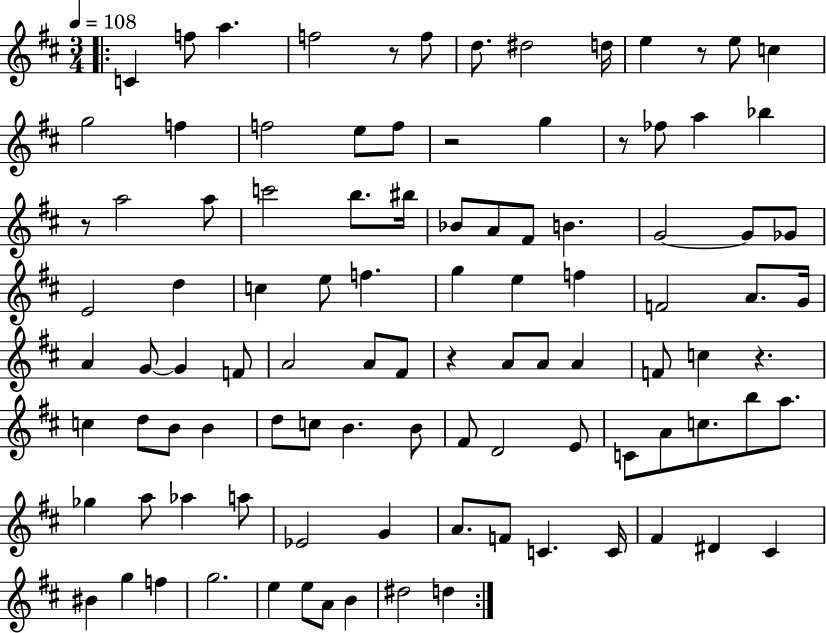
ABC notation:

X:1
T:
M:3/4
L:1/8
Q:1/4=108
K:D
|: =C2 =f a3 | =f4 z =f | d3/2 ^d4 =d/2 | e2 z e =c2 |
g4 =f2 | =f4 e =f | z4 g2 | z _f a2 _b2 |
z a4 a | =c'4 b3/2 ^b/2 | _B A F =B3 | G4- G _G |
E4 d2 | =c2 e =f3 | g2 e2 =f2 | =F4 A3/2 G/2 |
A2 G- G2 =F | A4 A F | z2 A A A2 | =F =c2 z3 |
=c2 d B B2 | d =c B3 B | F D4 E | =C A =c3/2 b a3/2 |
_g2 a _a2 =a | _E4 G2 | A3/2 =F =C3 =C/2 | F2 ^D2 C2 |
^B2 g2 =f2 | g6 | e2 e A B2 | ^d4 =d2 :|